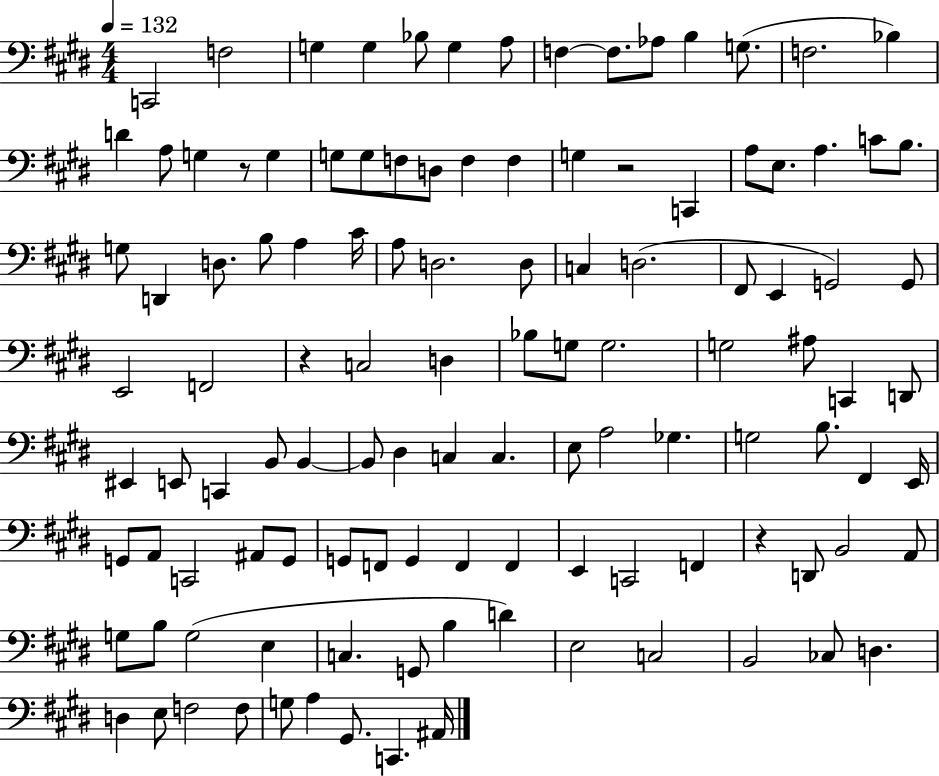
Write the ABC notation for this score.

X:1
T:
M:4/4
L:1/8
Q:1/4=132
K:E clef=bass
=C,,4 =F,4 | =G,2 =G,2 _B, =G,2 A, | =F,2- =F,3/2 _A, B,2 (=G,3/2 | =F,6 _B,2) |
=D2 A, =G,2 z =G,2 | =G, =G, =F, =D, =F,2 =F,2 | =G,2 z4 =C,,2 | A, E,3/2 A,3 =C B,3/2 |
=G, =D,,2 =D,3/2 B, A,2 C/2 | A, =D,6 =D, | =C,2 (=D,6 | F,, E,,2 =G,,4) =G,, |
E,,4 =F,,4 | z2 =C,4 =D,2 | _B, =G, =G,6 | =G,4 ^A, =C,,2 =D,, |
^E,,2 =E,, =C,,2 B,, B,,2- | B,, D,2 =C,2 =C,3 | E, A,4 _G,3 | =G,4 B,3/2 F,,2 E,,/2 |
=G,, A,, =C,,4 ^A,, =G,, | =G,, =F,, =G,,2 =F,,2 =F,,2 | E,,2 =C,,4 =F,,2 | z2 =D,, B,,4 A,, |
=G, B, (=G,4 E,2 | =C,3 =G,, B,2 =D2) | E,4 =C,4 | B,,4 _C, =D,3 |
=D,2 E, =F,4 =F, | =G, A,2 ^G,,3/2 =C,,3 ^A,,/2 |]